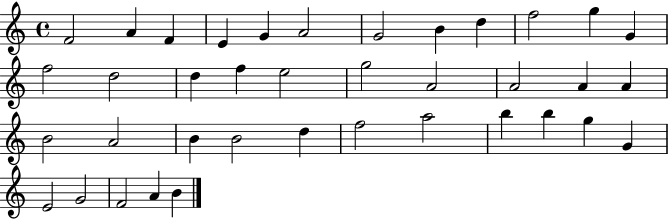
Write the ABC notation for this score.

X:1
T:
M:C
L:1/8
K:C
F4 A2 F2 | E2 G2 A4 | G4 B2 d2 | f4 g2 G2 |
f4 d4 | d2 f2 e4 | g4 A4 | A4 A2 A2 |
B4 A4 | B2 B4 d2 | f4 a4 | b2 b2 g2 G2 |
E4 G4 | F4 A2 B2 |]